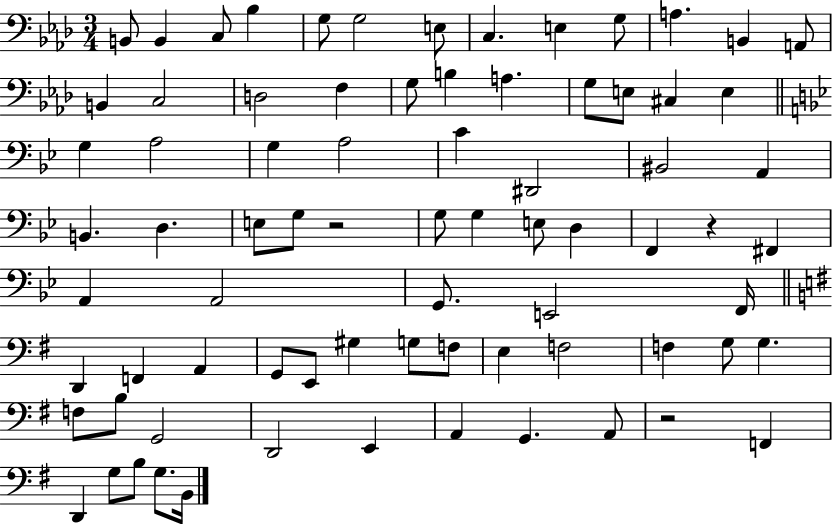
{
  \clef bass
  \numericTimeSignature
  \time 3/4
  \key aes \major
  b,8 b,4 c8 bes4 | g8 g2 e8 | c4. e4 g8 | a4. b,4 a,8 | \break b,4 c2 | d2 f4 | g8 b4 a4. | g8 e8 cis4 e4 | \break \bar "||" \break \key bes \major g4 a2 | g4 a2 | c'4 dis,2 | bis,2 a,4 | \break b,4. d4. | e8 g8 r2 | g8 g4 e8 d4 | f,4 r4 fis,4 | \break a,4 a,2 | g,8. e,2 f,16 | \bar "||" \break \key e \minor d,4 f,4 a,4 | g,8 e,8 gis4 g8 f8 | e4 f2 | f4 g8 g4. | \break f8 b8 g,2 | d,2 e,4 | a,4 g,4. a,8 | r2 f,4 | \break d,4 g8 b8 g8. b,16 | \bar "|."
}